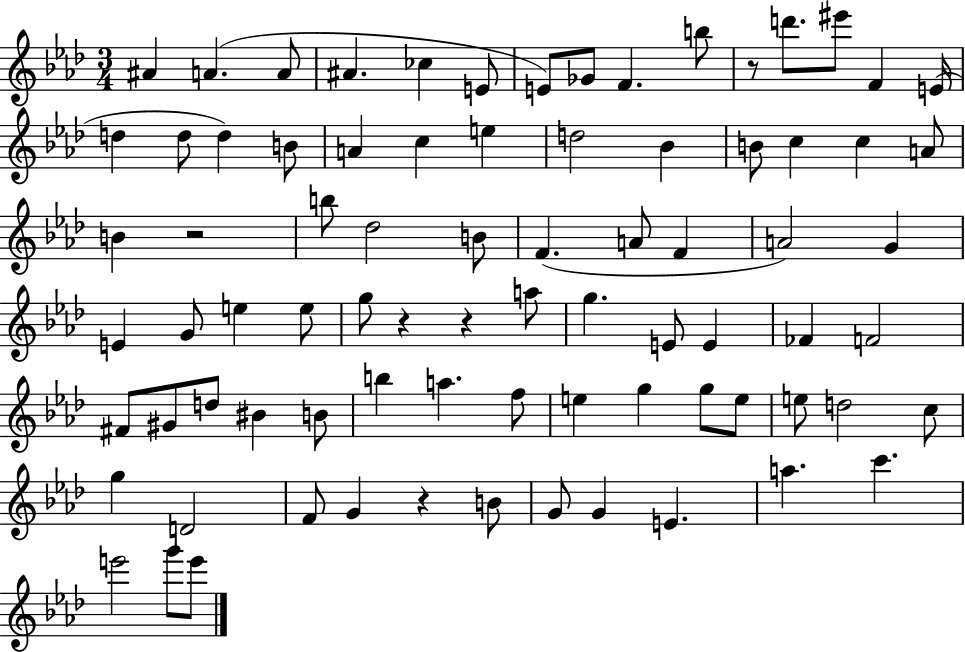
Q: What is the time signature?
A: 3/4